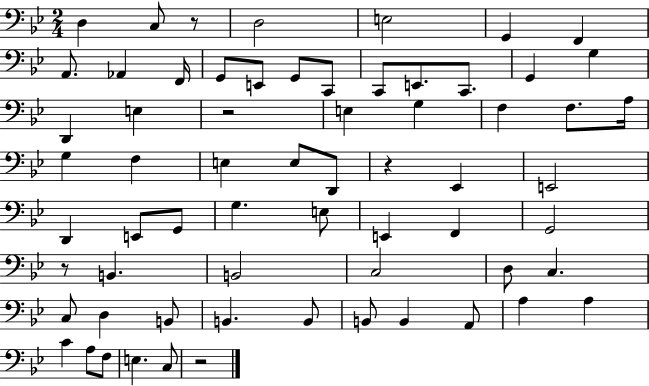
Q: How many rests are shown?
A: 5